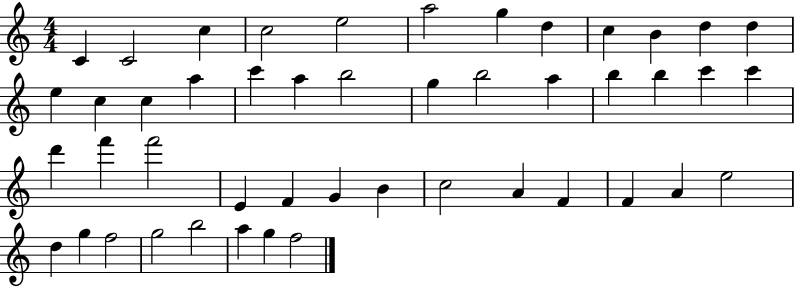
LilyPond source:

{
  \clef treble
  \numericTimeSignature
  \time 4/4
  \key c \major
  c'4 c'2 c''4 | c''2 e''2 | a''2 g''4 d''4 | c''4 b'4 d''4 d''4 | \break e''4 c''4 c''4 a''4 | c'''4 a''4 b''2 | g''4 b''2 a''4 | b''4 b''4 c'''4 c'''4 | \break d'''4 f'''4 f'''2 | e'4 f'4 g'4 b'4 | c''2 a'4 f'4 | f'4 a'4 e''2 | \break d''4 g''4 f''2 | g''2 b''2 | a''4 g''4 f''2 | \bar "|."
}